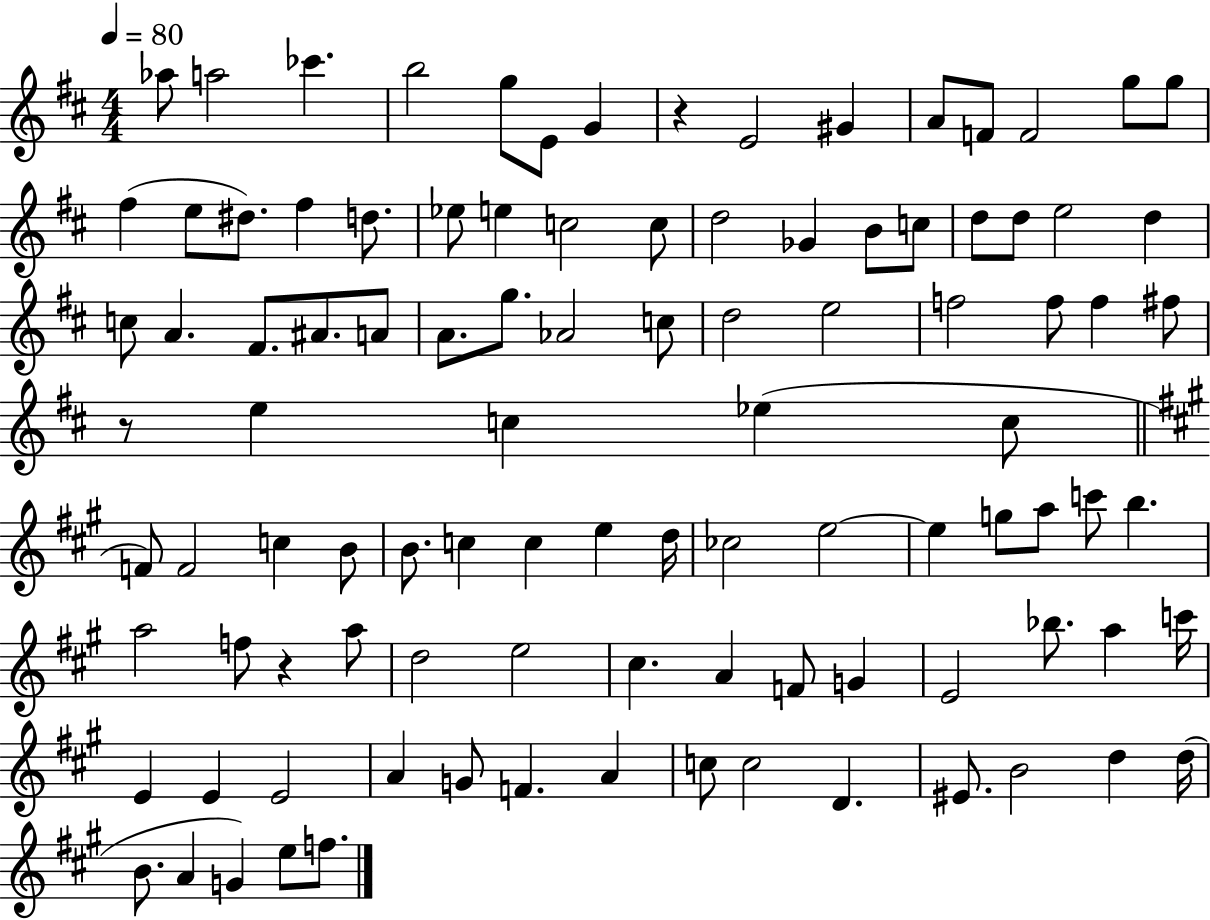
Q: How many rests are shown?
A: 3